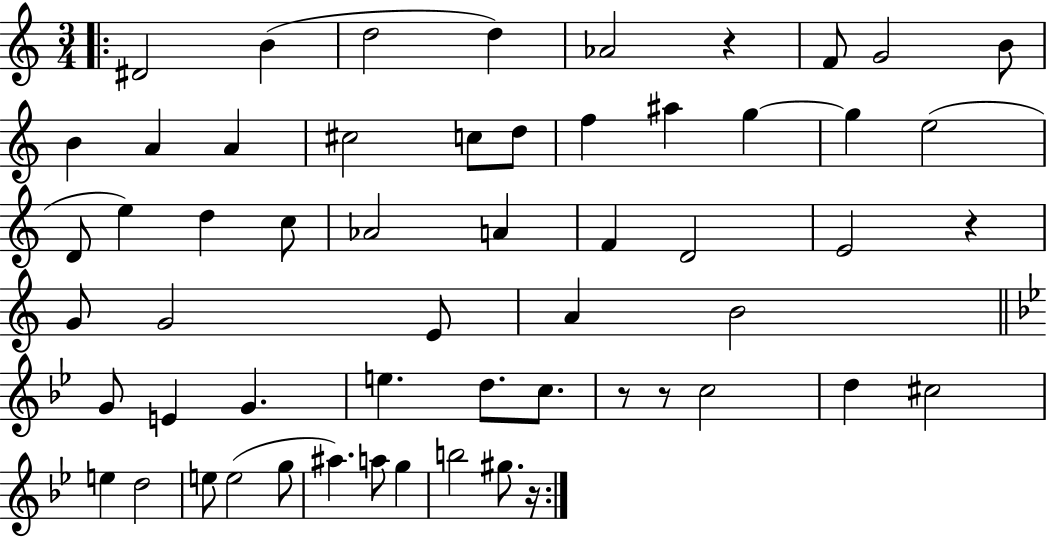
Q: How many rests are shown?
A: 5